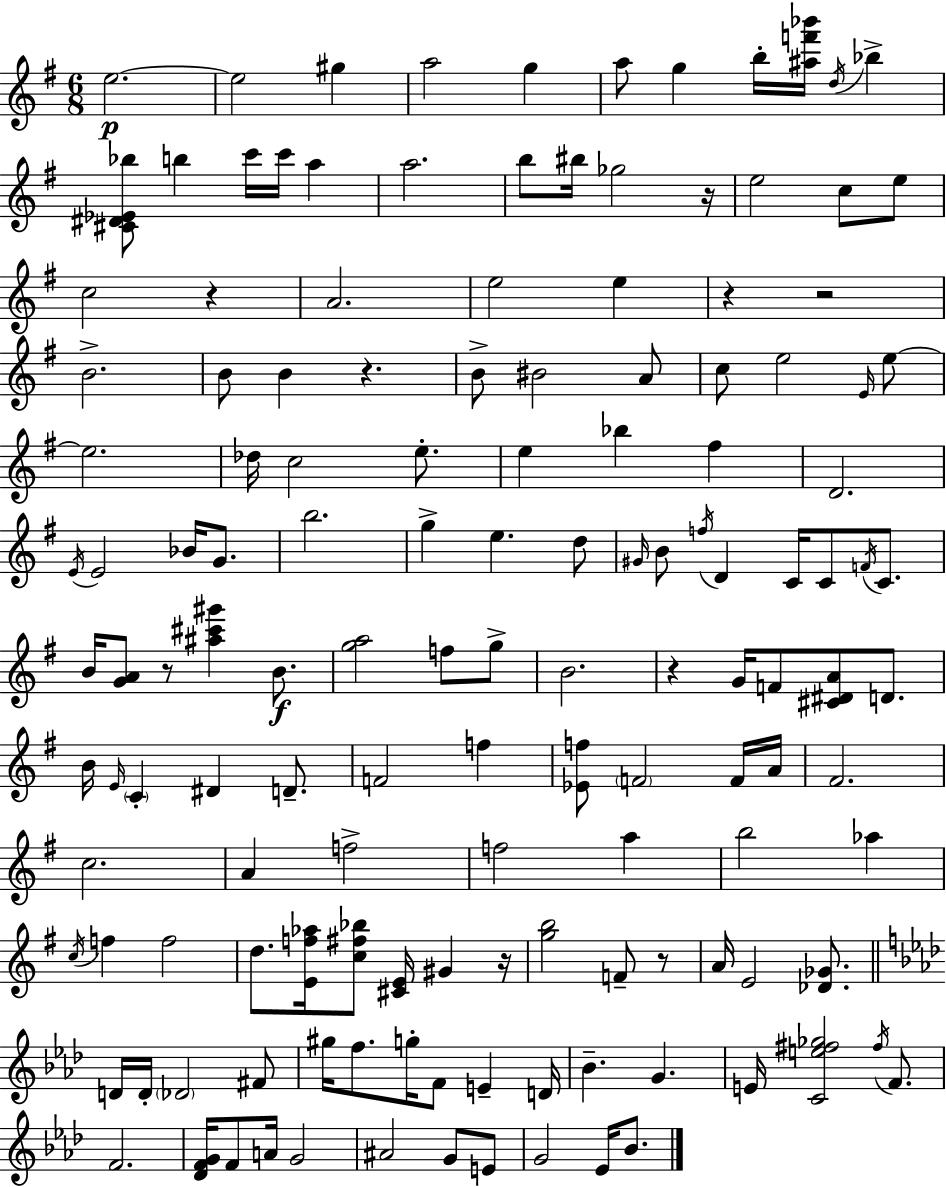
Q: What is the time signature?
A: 6/8